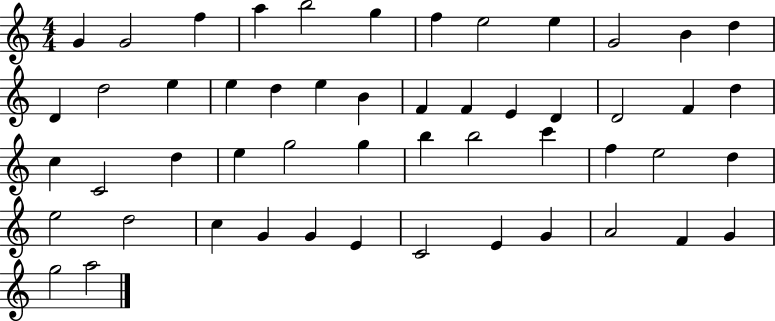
G4/q G4/h F5/q A5/q B5/h G5/q F5/q E5/h E5/q G4/h B4/q D5/q D4/q D5/h E5/q E5/q D5/q E5/q B4/q F4/q F4/q E4/q D4/q D4/h F4/q D5/q C5/q C4/h D5/q E5/q G5/h G5/q B5/q B5/h C6/q F5/q E5/h D5/q E5/h D5/h C5/q G4/q G4/q E4/q C4/h E4/q G4/q A4/h F4/q G4/q G5/h A5/h